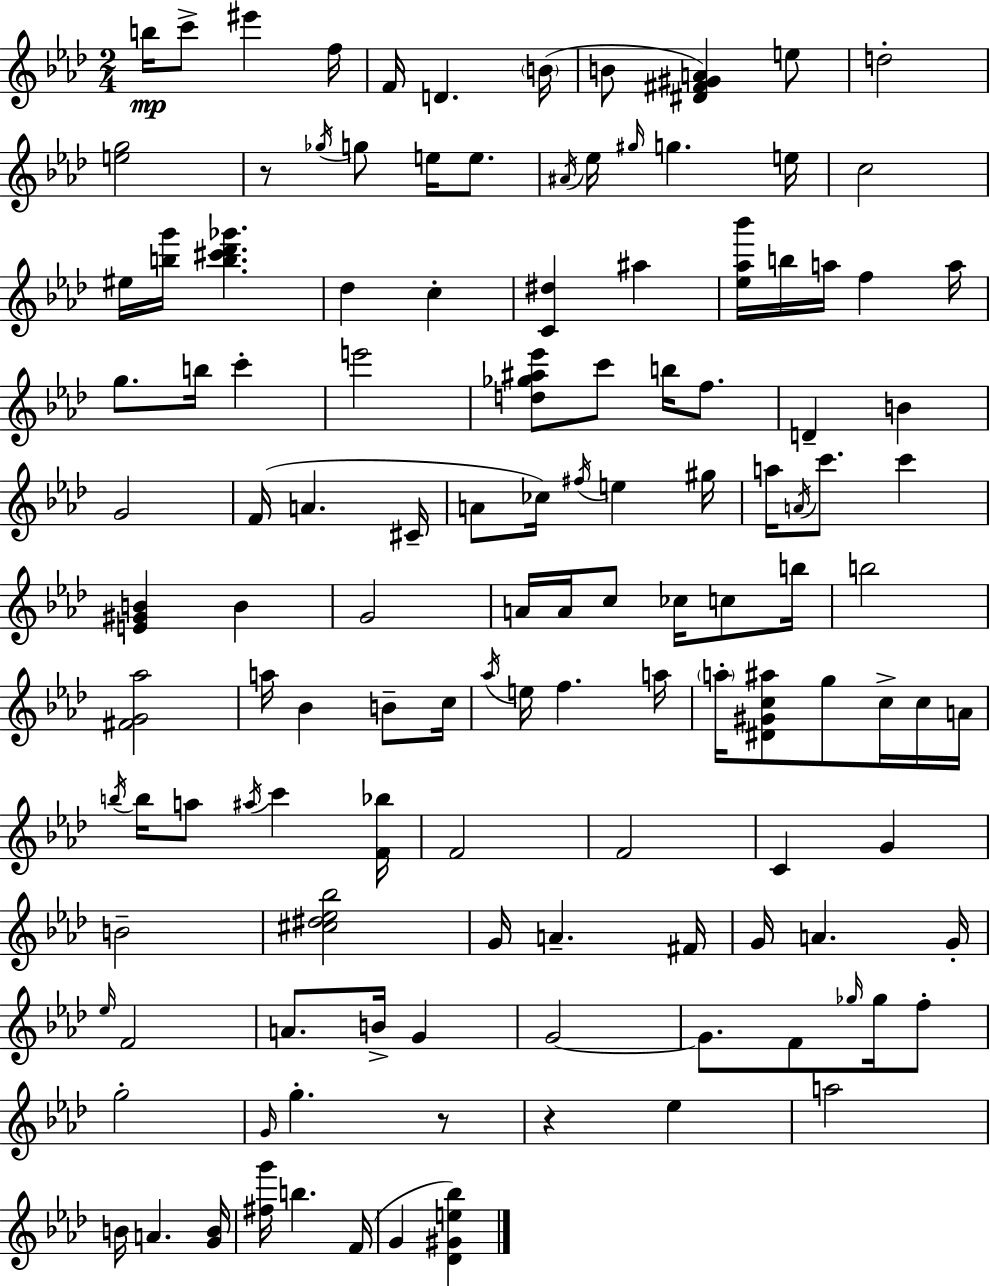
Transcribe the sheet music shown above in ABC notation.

X:1
T:
M:2/4
L:1/8
K:Ab
!mp!=b/2 !accent!c' ^e'2 f/2 | F/2 =D3 (=B/2 | =B [^D^F^G=A]2) =e | .=d4 |
[=eg]4 | z {/_g/2} =g =e/2 =e3/2 | {/^A/2} e/2 {^g/2} =g3 =e/2 | c4 |
^e/2 [=bg']/2 [=b^c'd'_g']3 | d2 .c2 | [C^d]2 ^a2 | [eab']/2 =b/2 =a/2 f2 =a/2 |
g3/2 =b/2 .c'2 | =e'4 | [=d_g^ae'] c' =b/2 f3/2 | !tenuto!=D2 =B2 |
G4 | (F/2 =A3 !tenuto!^C/2 | =A _c/2) {/^f/2} =e2 ^g/2 | =a/2 {/=A/2} c'3/2 c'2 |
[=E^G=B]2 =B2 | G4 | =A/2 =A/2 c _c/2 =c =b/2 | =b4 |
[^FGa]4 | =a/2 B2 !tenuto!=B c/2 | {/a/2} =e/2 f3 =a/2 | .=a/2 [^D^Gc^a] =g !accent!c/2 c/2 =A/2 |
{/=b/2} =b/2 =a {/^a/2} c'2 [F_b]/2 | F4 | F4 | C2 G2 |
!tenuto!=B4 | [^c^deb]4 | G/2 !tenuto!=A3 ^F/2 | G/2 =A3 .G/2 |
{e/2} F4 | =A3/2 !accent!=B/2 G2 | G4- | G3/2 F {_g/2} _g/2 .f |
.g4 | {G/2} .g3 z | z2 e2 | =a4 |
=B/2 =A3 [G=B]/2 | [^fg']/2 =b3 (=F/2 | G2 [D^G=eb]2) |]